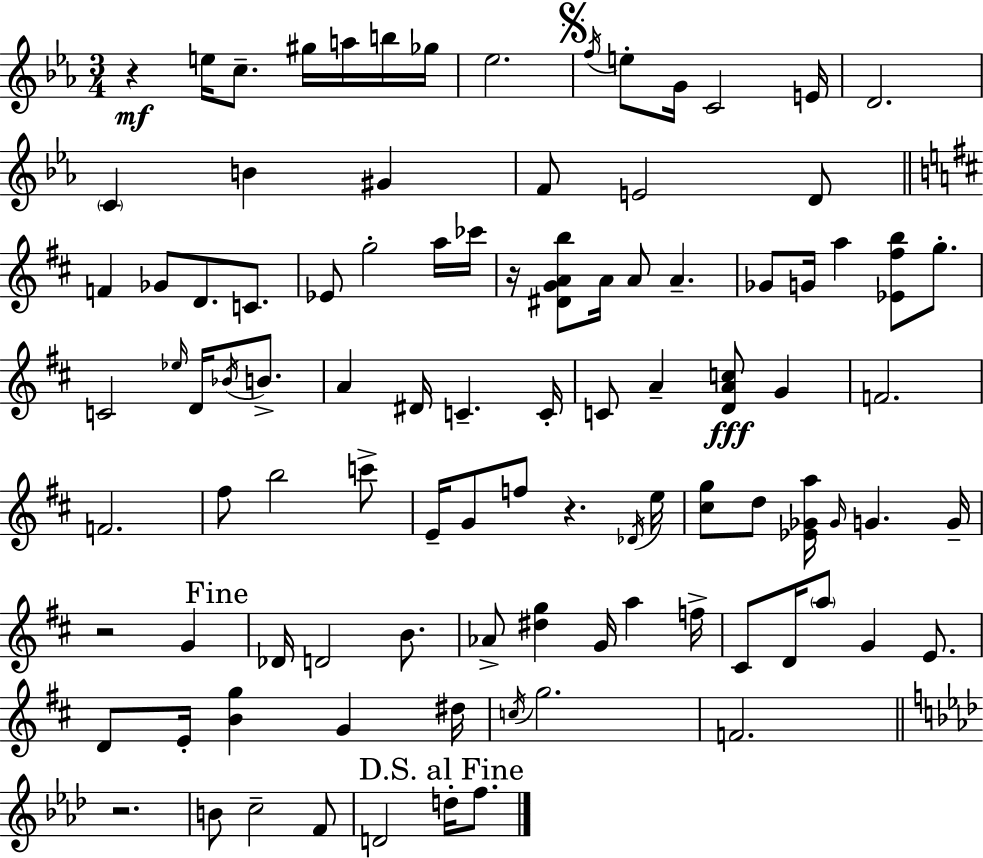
X:1
T:
M:3/4
L:1/8
K:Cm
!mf!z2 =e/2 !tenuto!c3/2 ^g/2 =a/2 =b/2 _g/2 | e6 !segno!| {/f/2} .=e G/2 C4 =E/2 | D6 |
C2 =B2 ^G2 | F =E4 D ||
K:Bm
=F2 _G D3/2 =C3/2 | _E .g4 a/2 _c'/2 | z/2 [^DGAb] A/2 A !tenuto!A3 | _G =G/2 a2 [_Efb] .=g3/2 |
=C4 {_e/2} D/2 {/_B/2} !accent!=B3/2 | A2 ^D/2 !tenuto!=C3 .=C/2 | =C !tenuto!A2 !fff![DA=c] G2 | =F6 |
=F6 | f b4 !accent!=c' | !tenuto!E/2 G =f z3 {/_D/2} e/2 | [cg] d [_E_Ga]/2 {_G/2} =G3 !tenuto!=G/2 |
z4 G2 "^Fine"| _D/2 =D4 B3/2 | !accent!_A [^dg]2 G/2 =a2 !accent!=f/2 | C D/2 a G2 E3/2 |
D .E/2 [Bg]2 G2 ^d/2 | {/=c/2} g6 | =F6 ||
K:Ab
z6 | =B !tenuto!c4 F | =D4 .=d/2 f3/2 "^D.S. al Fine"|]